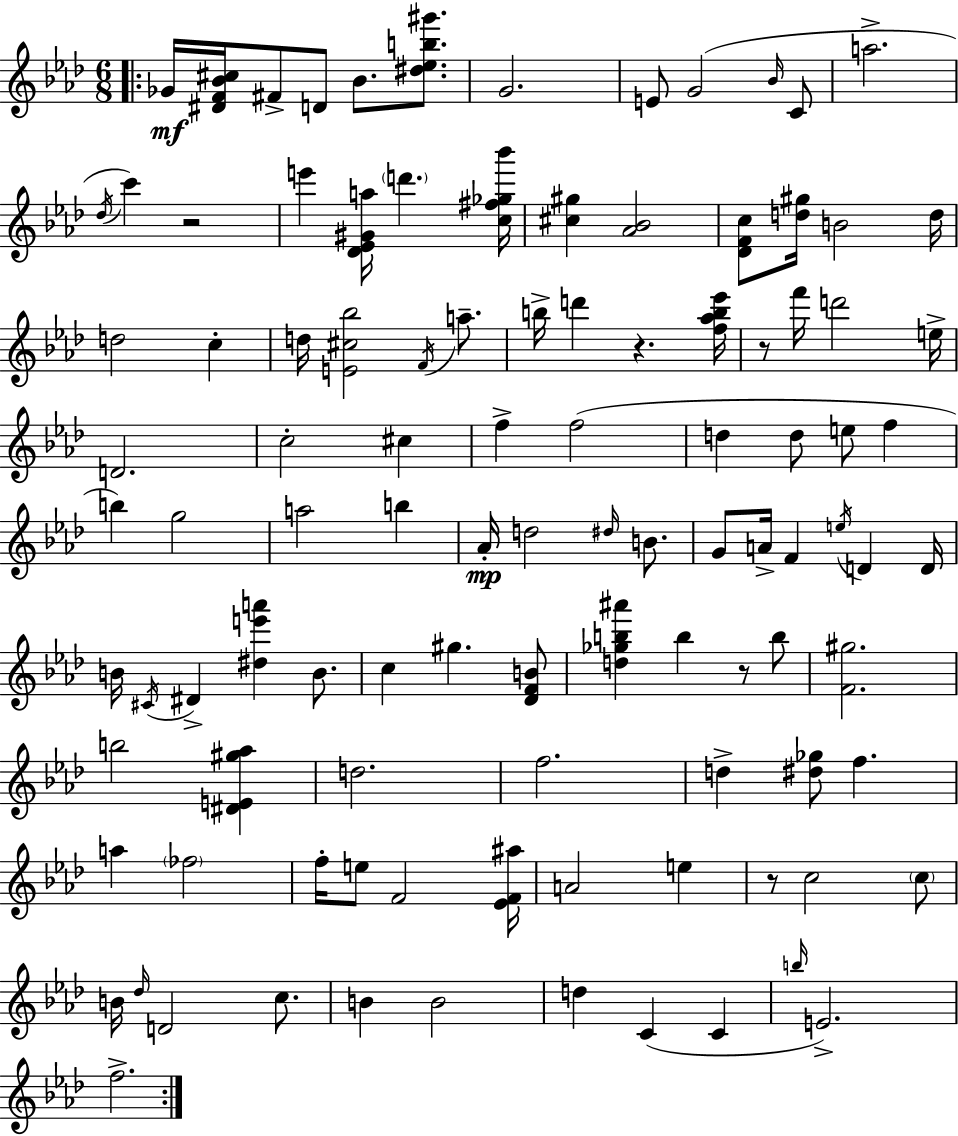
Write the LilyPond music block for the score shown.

{
  \clef treble
  \numericTimeSignature
  \time 6/8
  \key aes \major
  \repeat volta 2 { \bar ".|:" ges'16\mf <dis' f' bes' cis''>16 fis'8-> d'8 bes'8. <dis'' ees'' b'' gis'''>8. | g'2. | e'8 g'2( \grace { bes'16 } c'8 | a''2.-> | \break \acciaccatura { des''16 }) c'''4 r2 | e'''4 <des' ees' gis' a''>16 \parenthesize d'''4. <c'' fis'' ges'' bes'''>16 | <cis'' gis''>4 <aes' bes'>2 | <des' f' c''>8 <d'' gis''>16 b'2 d''16 | \break d''2 c''4-. | d''16 <e' cis'' bes''>2 \acciaccatura { f'16 } a''8.-- | b''16-> d'''4 r4. <f'' aes'' b'' ees'''>16 | r8 f'''16 d'''2 e''16-> | \break d'2. | c''2-. cis''4 | f''4-> f''2( | d''4 d''8 e''8 f''4 | \break b''4) g''2 | a''2 b''4 | aes'16-.\mp d''2 \grace { dis''16 } b'8. | g'8 a'16-> f'4 \acciaccatura { e''16 } d'4 d'16 | \break b'16 \acciaccatura { cis'16 } dis'4-> <dis'' e''' a'''>4 b'8. | c''4 gis''4. <des' f' b'>8 | <d'' ges'' b'' ais'''>4 b''4 r8 b''8 | <f' gis''>2. | \break b''2 <dis' e' gis'' aes''>4 | d''2. | f''2. | d''4-> <dis'' ges''>8 f''4. | \break a''4 \parenthesize fes''2 | f''16-. e''8 f'2 <ees' f' ais''>16 | a'2 e''4 | r8 c''2 \parenthesize c''8 | \break b'16 \grace { des''16 } d'2 c''8. | b'4 b'2 | d''4 c'4( c'4 | \grace { b''16 } e'2.->) | \break f''2.-> | }
}